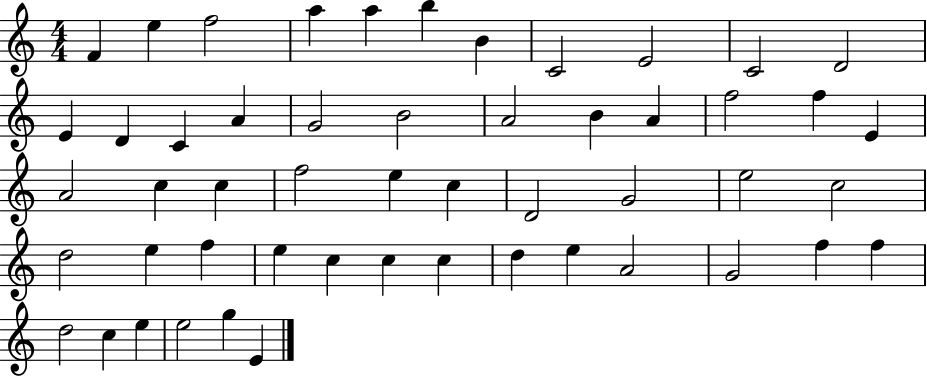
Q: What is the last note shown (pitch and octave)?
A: E4